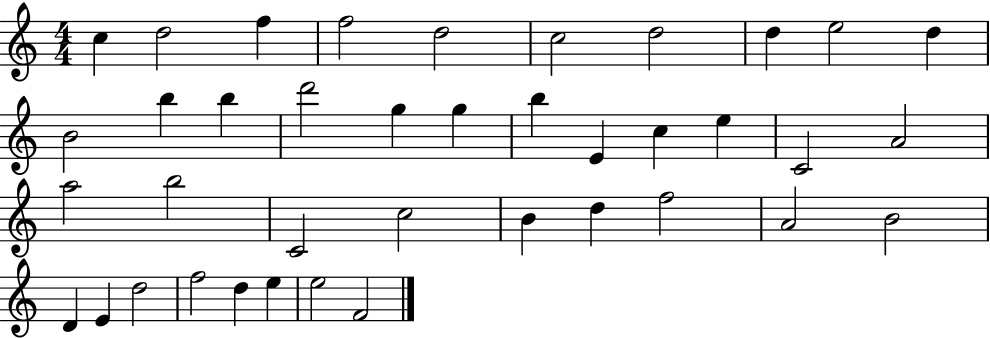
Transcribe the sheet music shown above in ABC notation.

X:1
T:
M:4/4
L:1/8
K:C
c2 d4 f2 | f4 d4 | c4 d4 | d2 e4 d2 |
B4 b2 b2 | d'4 g2 g2 | b2 E2 c2 e2 | C4 A4 |
a4 b4 | C4 c4 | B2 d2 f4 | A4 B4 |
D2 E2 d4 | f4 d2 e2 | e4 F4 |]